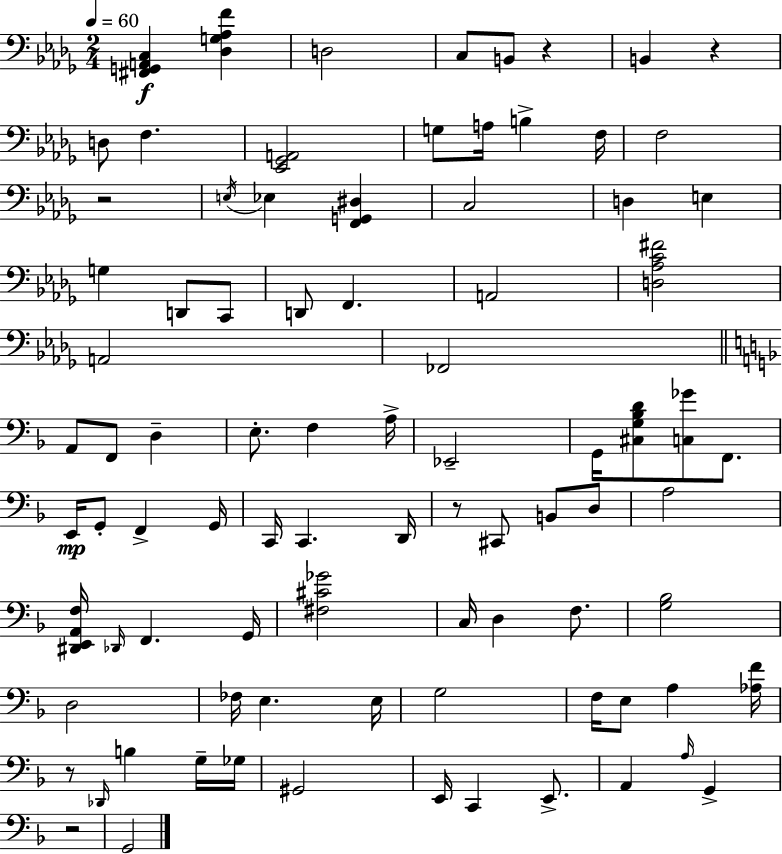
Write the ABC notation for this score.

X:1
T:
M:2/4
L:1/8
Q:1/4=60
K:Bbm clef=bass
!f![^F,,=G,,=A,,C,]2 [D,=G,_A,=F]2 | =D,4 | C, =B,, z2 | =B,,2 z2 |
=D, F,3 | [E,,G,,=A,,]4 | =G, =A,/2 !accent!=B,2 F,/2 | F,4 |
z4 | {/=E,/2} _E,2 [F,,=G,,^D,]2 | C,4 | =D,2 =E,2 |
=G,2 =D,, C,, | =D,, F,,3 | =A,,4 | [=D,A,C^F]4 |
=A,,4 | _F,,4 ||
K:F clef=bass
A,, F,, !tenuto!D,2 | .E,3/2 F,2 !accent!A,/2 | !tenuto!_E,,4 | G,,/2 [^C,G,B,D] [=C,_G] F,,3/2 |
!mp!E,,/2 .G,, !accent!F,,2 G,,/2 | C,,/2 C,,3 D,,/2 | z ^C,, =B,, D, | A,4 |
[^D,,E,,A,,F,]/2 {_D,,/2} F,,3 G,,/2 | [^F,^C_G]4 | C,/2 D,2 F,3/2 | [G,B,]4 |
D,4 | _F,/2 E,3 E,/2 | G,4 | F,/2 E, A,2 [_A,F]/2 |
z {_D,,/2} =B,2 !tenuto!G,/2 _G,/2 | ^G,,4 | E,,/2 C,,2 !accent!E,,3/2 | A,,2 {A,/2} !accent!G,,2 |
z4 | G,,4 |]